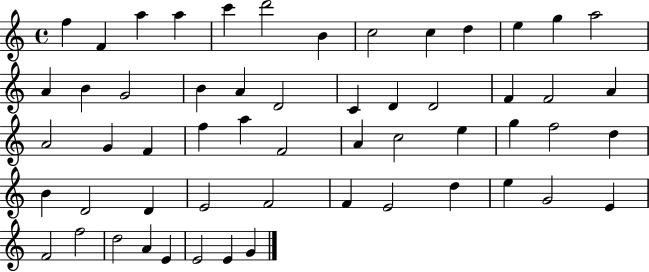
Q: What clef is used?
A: treble